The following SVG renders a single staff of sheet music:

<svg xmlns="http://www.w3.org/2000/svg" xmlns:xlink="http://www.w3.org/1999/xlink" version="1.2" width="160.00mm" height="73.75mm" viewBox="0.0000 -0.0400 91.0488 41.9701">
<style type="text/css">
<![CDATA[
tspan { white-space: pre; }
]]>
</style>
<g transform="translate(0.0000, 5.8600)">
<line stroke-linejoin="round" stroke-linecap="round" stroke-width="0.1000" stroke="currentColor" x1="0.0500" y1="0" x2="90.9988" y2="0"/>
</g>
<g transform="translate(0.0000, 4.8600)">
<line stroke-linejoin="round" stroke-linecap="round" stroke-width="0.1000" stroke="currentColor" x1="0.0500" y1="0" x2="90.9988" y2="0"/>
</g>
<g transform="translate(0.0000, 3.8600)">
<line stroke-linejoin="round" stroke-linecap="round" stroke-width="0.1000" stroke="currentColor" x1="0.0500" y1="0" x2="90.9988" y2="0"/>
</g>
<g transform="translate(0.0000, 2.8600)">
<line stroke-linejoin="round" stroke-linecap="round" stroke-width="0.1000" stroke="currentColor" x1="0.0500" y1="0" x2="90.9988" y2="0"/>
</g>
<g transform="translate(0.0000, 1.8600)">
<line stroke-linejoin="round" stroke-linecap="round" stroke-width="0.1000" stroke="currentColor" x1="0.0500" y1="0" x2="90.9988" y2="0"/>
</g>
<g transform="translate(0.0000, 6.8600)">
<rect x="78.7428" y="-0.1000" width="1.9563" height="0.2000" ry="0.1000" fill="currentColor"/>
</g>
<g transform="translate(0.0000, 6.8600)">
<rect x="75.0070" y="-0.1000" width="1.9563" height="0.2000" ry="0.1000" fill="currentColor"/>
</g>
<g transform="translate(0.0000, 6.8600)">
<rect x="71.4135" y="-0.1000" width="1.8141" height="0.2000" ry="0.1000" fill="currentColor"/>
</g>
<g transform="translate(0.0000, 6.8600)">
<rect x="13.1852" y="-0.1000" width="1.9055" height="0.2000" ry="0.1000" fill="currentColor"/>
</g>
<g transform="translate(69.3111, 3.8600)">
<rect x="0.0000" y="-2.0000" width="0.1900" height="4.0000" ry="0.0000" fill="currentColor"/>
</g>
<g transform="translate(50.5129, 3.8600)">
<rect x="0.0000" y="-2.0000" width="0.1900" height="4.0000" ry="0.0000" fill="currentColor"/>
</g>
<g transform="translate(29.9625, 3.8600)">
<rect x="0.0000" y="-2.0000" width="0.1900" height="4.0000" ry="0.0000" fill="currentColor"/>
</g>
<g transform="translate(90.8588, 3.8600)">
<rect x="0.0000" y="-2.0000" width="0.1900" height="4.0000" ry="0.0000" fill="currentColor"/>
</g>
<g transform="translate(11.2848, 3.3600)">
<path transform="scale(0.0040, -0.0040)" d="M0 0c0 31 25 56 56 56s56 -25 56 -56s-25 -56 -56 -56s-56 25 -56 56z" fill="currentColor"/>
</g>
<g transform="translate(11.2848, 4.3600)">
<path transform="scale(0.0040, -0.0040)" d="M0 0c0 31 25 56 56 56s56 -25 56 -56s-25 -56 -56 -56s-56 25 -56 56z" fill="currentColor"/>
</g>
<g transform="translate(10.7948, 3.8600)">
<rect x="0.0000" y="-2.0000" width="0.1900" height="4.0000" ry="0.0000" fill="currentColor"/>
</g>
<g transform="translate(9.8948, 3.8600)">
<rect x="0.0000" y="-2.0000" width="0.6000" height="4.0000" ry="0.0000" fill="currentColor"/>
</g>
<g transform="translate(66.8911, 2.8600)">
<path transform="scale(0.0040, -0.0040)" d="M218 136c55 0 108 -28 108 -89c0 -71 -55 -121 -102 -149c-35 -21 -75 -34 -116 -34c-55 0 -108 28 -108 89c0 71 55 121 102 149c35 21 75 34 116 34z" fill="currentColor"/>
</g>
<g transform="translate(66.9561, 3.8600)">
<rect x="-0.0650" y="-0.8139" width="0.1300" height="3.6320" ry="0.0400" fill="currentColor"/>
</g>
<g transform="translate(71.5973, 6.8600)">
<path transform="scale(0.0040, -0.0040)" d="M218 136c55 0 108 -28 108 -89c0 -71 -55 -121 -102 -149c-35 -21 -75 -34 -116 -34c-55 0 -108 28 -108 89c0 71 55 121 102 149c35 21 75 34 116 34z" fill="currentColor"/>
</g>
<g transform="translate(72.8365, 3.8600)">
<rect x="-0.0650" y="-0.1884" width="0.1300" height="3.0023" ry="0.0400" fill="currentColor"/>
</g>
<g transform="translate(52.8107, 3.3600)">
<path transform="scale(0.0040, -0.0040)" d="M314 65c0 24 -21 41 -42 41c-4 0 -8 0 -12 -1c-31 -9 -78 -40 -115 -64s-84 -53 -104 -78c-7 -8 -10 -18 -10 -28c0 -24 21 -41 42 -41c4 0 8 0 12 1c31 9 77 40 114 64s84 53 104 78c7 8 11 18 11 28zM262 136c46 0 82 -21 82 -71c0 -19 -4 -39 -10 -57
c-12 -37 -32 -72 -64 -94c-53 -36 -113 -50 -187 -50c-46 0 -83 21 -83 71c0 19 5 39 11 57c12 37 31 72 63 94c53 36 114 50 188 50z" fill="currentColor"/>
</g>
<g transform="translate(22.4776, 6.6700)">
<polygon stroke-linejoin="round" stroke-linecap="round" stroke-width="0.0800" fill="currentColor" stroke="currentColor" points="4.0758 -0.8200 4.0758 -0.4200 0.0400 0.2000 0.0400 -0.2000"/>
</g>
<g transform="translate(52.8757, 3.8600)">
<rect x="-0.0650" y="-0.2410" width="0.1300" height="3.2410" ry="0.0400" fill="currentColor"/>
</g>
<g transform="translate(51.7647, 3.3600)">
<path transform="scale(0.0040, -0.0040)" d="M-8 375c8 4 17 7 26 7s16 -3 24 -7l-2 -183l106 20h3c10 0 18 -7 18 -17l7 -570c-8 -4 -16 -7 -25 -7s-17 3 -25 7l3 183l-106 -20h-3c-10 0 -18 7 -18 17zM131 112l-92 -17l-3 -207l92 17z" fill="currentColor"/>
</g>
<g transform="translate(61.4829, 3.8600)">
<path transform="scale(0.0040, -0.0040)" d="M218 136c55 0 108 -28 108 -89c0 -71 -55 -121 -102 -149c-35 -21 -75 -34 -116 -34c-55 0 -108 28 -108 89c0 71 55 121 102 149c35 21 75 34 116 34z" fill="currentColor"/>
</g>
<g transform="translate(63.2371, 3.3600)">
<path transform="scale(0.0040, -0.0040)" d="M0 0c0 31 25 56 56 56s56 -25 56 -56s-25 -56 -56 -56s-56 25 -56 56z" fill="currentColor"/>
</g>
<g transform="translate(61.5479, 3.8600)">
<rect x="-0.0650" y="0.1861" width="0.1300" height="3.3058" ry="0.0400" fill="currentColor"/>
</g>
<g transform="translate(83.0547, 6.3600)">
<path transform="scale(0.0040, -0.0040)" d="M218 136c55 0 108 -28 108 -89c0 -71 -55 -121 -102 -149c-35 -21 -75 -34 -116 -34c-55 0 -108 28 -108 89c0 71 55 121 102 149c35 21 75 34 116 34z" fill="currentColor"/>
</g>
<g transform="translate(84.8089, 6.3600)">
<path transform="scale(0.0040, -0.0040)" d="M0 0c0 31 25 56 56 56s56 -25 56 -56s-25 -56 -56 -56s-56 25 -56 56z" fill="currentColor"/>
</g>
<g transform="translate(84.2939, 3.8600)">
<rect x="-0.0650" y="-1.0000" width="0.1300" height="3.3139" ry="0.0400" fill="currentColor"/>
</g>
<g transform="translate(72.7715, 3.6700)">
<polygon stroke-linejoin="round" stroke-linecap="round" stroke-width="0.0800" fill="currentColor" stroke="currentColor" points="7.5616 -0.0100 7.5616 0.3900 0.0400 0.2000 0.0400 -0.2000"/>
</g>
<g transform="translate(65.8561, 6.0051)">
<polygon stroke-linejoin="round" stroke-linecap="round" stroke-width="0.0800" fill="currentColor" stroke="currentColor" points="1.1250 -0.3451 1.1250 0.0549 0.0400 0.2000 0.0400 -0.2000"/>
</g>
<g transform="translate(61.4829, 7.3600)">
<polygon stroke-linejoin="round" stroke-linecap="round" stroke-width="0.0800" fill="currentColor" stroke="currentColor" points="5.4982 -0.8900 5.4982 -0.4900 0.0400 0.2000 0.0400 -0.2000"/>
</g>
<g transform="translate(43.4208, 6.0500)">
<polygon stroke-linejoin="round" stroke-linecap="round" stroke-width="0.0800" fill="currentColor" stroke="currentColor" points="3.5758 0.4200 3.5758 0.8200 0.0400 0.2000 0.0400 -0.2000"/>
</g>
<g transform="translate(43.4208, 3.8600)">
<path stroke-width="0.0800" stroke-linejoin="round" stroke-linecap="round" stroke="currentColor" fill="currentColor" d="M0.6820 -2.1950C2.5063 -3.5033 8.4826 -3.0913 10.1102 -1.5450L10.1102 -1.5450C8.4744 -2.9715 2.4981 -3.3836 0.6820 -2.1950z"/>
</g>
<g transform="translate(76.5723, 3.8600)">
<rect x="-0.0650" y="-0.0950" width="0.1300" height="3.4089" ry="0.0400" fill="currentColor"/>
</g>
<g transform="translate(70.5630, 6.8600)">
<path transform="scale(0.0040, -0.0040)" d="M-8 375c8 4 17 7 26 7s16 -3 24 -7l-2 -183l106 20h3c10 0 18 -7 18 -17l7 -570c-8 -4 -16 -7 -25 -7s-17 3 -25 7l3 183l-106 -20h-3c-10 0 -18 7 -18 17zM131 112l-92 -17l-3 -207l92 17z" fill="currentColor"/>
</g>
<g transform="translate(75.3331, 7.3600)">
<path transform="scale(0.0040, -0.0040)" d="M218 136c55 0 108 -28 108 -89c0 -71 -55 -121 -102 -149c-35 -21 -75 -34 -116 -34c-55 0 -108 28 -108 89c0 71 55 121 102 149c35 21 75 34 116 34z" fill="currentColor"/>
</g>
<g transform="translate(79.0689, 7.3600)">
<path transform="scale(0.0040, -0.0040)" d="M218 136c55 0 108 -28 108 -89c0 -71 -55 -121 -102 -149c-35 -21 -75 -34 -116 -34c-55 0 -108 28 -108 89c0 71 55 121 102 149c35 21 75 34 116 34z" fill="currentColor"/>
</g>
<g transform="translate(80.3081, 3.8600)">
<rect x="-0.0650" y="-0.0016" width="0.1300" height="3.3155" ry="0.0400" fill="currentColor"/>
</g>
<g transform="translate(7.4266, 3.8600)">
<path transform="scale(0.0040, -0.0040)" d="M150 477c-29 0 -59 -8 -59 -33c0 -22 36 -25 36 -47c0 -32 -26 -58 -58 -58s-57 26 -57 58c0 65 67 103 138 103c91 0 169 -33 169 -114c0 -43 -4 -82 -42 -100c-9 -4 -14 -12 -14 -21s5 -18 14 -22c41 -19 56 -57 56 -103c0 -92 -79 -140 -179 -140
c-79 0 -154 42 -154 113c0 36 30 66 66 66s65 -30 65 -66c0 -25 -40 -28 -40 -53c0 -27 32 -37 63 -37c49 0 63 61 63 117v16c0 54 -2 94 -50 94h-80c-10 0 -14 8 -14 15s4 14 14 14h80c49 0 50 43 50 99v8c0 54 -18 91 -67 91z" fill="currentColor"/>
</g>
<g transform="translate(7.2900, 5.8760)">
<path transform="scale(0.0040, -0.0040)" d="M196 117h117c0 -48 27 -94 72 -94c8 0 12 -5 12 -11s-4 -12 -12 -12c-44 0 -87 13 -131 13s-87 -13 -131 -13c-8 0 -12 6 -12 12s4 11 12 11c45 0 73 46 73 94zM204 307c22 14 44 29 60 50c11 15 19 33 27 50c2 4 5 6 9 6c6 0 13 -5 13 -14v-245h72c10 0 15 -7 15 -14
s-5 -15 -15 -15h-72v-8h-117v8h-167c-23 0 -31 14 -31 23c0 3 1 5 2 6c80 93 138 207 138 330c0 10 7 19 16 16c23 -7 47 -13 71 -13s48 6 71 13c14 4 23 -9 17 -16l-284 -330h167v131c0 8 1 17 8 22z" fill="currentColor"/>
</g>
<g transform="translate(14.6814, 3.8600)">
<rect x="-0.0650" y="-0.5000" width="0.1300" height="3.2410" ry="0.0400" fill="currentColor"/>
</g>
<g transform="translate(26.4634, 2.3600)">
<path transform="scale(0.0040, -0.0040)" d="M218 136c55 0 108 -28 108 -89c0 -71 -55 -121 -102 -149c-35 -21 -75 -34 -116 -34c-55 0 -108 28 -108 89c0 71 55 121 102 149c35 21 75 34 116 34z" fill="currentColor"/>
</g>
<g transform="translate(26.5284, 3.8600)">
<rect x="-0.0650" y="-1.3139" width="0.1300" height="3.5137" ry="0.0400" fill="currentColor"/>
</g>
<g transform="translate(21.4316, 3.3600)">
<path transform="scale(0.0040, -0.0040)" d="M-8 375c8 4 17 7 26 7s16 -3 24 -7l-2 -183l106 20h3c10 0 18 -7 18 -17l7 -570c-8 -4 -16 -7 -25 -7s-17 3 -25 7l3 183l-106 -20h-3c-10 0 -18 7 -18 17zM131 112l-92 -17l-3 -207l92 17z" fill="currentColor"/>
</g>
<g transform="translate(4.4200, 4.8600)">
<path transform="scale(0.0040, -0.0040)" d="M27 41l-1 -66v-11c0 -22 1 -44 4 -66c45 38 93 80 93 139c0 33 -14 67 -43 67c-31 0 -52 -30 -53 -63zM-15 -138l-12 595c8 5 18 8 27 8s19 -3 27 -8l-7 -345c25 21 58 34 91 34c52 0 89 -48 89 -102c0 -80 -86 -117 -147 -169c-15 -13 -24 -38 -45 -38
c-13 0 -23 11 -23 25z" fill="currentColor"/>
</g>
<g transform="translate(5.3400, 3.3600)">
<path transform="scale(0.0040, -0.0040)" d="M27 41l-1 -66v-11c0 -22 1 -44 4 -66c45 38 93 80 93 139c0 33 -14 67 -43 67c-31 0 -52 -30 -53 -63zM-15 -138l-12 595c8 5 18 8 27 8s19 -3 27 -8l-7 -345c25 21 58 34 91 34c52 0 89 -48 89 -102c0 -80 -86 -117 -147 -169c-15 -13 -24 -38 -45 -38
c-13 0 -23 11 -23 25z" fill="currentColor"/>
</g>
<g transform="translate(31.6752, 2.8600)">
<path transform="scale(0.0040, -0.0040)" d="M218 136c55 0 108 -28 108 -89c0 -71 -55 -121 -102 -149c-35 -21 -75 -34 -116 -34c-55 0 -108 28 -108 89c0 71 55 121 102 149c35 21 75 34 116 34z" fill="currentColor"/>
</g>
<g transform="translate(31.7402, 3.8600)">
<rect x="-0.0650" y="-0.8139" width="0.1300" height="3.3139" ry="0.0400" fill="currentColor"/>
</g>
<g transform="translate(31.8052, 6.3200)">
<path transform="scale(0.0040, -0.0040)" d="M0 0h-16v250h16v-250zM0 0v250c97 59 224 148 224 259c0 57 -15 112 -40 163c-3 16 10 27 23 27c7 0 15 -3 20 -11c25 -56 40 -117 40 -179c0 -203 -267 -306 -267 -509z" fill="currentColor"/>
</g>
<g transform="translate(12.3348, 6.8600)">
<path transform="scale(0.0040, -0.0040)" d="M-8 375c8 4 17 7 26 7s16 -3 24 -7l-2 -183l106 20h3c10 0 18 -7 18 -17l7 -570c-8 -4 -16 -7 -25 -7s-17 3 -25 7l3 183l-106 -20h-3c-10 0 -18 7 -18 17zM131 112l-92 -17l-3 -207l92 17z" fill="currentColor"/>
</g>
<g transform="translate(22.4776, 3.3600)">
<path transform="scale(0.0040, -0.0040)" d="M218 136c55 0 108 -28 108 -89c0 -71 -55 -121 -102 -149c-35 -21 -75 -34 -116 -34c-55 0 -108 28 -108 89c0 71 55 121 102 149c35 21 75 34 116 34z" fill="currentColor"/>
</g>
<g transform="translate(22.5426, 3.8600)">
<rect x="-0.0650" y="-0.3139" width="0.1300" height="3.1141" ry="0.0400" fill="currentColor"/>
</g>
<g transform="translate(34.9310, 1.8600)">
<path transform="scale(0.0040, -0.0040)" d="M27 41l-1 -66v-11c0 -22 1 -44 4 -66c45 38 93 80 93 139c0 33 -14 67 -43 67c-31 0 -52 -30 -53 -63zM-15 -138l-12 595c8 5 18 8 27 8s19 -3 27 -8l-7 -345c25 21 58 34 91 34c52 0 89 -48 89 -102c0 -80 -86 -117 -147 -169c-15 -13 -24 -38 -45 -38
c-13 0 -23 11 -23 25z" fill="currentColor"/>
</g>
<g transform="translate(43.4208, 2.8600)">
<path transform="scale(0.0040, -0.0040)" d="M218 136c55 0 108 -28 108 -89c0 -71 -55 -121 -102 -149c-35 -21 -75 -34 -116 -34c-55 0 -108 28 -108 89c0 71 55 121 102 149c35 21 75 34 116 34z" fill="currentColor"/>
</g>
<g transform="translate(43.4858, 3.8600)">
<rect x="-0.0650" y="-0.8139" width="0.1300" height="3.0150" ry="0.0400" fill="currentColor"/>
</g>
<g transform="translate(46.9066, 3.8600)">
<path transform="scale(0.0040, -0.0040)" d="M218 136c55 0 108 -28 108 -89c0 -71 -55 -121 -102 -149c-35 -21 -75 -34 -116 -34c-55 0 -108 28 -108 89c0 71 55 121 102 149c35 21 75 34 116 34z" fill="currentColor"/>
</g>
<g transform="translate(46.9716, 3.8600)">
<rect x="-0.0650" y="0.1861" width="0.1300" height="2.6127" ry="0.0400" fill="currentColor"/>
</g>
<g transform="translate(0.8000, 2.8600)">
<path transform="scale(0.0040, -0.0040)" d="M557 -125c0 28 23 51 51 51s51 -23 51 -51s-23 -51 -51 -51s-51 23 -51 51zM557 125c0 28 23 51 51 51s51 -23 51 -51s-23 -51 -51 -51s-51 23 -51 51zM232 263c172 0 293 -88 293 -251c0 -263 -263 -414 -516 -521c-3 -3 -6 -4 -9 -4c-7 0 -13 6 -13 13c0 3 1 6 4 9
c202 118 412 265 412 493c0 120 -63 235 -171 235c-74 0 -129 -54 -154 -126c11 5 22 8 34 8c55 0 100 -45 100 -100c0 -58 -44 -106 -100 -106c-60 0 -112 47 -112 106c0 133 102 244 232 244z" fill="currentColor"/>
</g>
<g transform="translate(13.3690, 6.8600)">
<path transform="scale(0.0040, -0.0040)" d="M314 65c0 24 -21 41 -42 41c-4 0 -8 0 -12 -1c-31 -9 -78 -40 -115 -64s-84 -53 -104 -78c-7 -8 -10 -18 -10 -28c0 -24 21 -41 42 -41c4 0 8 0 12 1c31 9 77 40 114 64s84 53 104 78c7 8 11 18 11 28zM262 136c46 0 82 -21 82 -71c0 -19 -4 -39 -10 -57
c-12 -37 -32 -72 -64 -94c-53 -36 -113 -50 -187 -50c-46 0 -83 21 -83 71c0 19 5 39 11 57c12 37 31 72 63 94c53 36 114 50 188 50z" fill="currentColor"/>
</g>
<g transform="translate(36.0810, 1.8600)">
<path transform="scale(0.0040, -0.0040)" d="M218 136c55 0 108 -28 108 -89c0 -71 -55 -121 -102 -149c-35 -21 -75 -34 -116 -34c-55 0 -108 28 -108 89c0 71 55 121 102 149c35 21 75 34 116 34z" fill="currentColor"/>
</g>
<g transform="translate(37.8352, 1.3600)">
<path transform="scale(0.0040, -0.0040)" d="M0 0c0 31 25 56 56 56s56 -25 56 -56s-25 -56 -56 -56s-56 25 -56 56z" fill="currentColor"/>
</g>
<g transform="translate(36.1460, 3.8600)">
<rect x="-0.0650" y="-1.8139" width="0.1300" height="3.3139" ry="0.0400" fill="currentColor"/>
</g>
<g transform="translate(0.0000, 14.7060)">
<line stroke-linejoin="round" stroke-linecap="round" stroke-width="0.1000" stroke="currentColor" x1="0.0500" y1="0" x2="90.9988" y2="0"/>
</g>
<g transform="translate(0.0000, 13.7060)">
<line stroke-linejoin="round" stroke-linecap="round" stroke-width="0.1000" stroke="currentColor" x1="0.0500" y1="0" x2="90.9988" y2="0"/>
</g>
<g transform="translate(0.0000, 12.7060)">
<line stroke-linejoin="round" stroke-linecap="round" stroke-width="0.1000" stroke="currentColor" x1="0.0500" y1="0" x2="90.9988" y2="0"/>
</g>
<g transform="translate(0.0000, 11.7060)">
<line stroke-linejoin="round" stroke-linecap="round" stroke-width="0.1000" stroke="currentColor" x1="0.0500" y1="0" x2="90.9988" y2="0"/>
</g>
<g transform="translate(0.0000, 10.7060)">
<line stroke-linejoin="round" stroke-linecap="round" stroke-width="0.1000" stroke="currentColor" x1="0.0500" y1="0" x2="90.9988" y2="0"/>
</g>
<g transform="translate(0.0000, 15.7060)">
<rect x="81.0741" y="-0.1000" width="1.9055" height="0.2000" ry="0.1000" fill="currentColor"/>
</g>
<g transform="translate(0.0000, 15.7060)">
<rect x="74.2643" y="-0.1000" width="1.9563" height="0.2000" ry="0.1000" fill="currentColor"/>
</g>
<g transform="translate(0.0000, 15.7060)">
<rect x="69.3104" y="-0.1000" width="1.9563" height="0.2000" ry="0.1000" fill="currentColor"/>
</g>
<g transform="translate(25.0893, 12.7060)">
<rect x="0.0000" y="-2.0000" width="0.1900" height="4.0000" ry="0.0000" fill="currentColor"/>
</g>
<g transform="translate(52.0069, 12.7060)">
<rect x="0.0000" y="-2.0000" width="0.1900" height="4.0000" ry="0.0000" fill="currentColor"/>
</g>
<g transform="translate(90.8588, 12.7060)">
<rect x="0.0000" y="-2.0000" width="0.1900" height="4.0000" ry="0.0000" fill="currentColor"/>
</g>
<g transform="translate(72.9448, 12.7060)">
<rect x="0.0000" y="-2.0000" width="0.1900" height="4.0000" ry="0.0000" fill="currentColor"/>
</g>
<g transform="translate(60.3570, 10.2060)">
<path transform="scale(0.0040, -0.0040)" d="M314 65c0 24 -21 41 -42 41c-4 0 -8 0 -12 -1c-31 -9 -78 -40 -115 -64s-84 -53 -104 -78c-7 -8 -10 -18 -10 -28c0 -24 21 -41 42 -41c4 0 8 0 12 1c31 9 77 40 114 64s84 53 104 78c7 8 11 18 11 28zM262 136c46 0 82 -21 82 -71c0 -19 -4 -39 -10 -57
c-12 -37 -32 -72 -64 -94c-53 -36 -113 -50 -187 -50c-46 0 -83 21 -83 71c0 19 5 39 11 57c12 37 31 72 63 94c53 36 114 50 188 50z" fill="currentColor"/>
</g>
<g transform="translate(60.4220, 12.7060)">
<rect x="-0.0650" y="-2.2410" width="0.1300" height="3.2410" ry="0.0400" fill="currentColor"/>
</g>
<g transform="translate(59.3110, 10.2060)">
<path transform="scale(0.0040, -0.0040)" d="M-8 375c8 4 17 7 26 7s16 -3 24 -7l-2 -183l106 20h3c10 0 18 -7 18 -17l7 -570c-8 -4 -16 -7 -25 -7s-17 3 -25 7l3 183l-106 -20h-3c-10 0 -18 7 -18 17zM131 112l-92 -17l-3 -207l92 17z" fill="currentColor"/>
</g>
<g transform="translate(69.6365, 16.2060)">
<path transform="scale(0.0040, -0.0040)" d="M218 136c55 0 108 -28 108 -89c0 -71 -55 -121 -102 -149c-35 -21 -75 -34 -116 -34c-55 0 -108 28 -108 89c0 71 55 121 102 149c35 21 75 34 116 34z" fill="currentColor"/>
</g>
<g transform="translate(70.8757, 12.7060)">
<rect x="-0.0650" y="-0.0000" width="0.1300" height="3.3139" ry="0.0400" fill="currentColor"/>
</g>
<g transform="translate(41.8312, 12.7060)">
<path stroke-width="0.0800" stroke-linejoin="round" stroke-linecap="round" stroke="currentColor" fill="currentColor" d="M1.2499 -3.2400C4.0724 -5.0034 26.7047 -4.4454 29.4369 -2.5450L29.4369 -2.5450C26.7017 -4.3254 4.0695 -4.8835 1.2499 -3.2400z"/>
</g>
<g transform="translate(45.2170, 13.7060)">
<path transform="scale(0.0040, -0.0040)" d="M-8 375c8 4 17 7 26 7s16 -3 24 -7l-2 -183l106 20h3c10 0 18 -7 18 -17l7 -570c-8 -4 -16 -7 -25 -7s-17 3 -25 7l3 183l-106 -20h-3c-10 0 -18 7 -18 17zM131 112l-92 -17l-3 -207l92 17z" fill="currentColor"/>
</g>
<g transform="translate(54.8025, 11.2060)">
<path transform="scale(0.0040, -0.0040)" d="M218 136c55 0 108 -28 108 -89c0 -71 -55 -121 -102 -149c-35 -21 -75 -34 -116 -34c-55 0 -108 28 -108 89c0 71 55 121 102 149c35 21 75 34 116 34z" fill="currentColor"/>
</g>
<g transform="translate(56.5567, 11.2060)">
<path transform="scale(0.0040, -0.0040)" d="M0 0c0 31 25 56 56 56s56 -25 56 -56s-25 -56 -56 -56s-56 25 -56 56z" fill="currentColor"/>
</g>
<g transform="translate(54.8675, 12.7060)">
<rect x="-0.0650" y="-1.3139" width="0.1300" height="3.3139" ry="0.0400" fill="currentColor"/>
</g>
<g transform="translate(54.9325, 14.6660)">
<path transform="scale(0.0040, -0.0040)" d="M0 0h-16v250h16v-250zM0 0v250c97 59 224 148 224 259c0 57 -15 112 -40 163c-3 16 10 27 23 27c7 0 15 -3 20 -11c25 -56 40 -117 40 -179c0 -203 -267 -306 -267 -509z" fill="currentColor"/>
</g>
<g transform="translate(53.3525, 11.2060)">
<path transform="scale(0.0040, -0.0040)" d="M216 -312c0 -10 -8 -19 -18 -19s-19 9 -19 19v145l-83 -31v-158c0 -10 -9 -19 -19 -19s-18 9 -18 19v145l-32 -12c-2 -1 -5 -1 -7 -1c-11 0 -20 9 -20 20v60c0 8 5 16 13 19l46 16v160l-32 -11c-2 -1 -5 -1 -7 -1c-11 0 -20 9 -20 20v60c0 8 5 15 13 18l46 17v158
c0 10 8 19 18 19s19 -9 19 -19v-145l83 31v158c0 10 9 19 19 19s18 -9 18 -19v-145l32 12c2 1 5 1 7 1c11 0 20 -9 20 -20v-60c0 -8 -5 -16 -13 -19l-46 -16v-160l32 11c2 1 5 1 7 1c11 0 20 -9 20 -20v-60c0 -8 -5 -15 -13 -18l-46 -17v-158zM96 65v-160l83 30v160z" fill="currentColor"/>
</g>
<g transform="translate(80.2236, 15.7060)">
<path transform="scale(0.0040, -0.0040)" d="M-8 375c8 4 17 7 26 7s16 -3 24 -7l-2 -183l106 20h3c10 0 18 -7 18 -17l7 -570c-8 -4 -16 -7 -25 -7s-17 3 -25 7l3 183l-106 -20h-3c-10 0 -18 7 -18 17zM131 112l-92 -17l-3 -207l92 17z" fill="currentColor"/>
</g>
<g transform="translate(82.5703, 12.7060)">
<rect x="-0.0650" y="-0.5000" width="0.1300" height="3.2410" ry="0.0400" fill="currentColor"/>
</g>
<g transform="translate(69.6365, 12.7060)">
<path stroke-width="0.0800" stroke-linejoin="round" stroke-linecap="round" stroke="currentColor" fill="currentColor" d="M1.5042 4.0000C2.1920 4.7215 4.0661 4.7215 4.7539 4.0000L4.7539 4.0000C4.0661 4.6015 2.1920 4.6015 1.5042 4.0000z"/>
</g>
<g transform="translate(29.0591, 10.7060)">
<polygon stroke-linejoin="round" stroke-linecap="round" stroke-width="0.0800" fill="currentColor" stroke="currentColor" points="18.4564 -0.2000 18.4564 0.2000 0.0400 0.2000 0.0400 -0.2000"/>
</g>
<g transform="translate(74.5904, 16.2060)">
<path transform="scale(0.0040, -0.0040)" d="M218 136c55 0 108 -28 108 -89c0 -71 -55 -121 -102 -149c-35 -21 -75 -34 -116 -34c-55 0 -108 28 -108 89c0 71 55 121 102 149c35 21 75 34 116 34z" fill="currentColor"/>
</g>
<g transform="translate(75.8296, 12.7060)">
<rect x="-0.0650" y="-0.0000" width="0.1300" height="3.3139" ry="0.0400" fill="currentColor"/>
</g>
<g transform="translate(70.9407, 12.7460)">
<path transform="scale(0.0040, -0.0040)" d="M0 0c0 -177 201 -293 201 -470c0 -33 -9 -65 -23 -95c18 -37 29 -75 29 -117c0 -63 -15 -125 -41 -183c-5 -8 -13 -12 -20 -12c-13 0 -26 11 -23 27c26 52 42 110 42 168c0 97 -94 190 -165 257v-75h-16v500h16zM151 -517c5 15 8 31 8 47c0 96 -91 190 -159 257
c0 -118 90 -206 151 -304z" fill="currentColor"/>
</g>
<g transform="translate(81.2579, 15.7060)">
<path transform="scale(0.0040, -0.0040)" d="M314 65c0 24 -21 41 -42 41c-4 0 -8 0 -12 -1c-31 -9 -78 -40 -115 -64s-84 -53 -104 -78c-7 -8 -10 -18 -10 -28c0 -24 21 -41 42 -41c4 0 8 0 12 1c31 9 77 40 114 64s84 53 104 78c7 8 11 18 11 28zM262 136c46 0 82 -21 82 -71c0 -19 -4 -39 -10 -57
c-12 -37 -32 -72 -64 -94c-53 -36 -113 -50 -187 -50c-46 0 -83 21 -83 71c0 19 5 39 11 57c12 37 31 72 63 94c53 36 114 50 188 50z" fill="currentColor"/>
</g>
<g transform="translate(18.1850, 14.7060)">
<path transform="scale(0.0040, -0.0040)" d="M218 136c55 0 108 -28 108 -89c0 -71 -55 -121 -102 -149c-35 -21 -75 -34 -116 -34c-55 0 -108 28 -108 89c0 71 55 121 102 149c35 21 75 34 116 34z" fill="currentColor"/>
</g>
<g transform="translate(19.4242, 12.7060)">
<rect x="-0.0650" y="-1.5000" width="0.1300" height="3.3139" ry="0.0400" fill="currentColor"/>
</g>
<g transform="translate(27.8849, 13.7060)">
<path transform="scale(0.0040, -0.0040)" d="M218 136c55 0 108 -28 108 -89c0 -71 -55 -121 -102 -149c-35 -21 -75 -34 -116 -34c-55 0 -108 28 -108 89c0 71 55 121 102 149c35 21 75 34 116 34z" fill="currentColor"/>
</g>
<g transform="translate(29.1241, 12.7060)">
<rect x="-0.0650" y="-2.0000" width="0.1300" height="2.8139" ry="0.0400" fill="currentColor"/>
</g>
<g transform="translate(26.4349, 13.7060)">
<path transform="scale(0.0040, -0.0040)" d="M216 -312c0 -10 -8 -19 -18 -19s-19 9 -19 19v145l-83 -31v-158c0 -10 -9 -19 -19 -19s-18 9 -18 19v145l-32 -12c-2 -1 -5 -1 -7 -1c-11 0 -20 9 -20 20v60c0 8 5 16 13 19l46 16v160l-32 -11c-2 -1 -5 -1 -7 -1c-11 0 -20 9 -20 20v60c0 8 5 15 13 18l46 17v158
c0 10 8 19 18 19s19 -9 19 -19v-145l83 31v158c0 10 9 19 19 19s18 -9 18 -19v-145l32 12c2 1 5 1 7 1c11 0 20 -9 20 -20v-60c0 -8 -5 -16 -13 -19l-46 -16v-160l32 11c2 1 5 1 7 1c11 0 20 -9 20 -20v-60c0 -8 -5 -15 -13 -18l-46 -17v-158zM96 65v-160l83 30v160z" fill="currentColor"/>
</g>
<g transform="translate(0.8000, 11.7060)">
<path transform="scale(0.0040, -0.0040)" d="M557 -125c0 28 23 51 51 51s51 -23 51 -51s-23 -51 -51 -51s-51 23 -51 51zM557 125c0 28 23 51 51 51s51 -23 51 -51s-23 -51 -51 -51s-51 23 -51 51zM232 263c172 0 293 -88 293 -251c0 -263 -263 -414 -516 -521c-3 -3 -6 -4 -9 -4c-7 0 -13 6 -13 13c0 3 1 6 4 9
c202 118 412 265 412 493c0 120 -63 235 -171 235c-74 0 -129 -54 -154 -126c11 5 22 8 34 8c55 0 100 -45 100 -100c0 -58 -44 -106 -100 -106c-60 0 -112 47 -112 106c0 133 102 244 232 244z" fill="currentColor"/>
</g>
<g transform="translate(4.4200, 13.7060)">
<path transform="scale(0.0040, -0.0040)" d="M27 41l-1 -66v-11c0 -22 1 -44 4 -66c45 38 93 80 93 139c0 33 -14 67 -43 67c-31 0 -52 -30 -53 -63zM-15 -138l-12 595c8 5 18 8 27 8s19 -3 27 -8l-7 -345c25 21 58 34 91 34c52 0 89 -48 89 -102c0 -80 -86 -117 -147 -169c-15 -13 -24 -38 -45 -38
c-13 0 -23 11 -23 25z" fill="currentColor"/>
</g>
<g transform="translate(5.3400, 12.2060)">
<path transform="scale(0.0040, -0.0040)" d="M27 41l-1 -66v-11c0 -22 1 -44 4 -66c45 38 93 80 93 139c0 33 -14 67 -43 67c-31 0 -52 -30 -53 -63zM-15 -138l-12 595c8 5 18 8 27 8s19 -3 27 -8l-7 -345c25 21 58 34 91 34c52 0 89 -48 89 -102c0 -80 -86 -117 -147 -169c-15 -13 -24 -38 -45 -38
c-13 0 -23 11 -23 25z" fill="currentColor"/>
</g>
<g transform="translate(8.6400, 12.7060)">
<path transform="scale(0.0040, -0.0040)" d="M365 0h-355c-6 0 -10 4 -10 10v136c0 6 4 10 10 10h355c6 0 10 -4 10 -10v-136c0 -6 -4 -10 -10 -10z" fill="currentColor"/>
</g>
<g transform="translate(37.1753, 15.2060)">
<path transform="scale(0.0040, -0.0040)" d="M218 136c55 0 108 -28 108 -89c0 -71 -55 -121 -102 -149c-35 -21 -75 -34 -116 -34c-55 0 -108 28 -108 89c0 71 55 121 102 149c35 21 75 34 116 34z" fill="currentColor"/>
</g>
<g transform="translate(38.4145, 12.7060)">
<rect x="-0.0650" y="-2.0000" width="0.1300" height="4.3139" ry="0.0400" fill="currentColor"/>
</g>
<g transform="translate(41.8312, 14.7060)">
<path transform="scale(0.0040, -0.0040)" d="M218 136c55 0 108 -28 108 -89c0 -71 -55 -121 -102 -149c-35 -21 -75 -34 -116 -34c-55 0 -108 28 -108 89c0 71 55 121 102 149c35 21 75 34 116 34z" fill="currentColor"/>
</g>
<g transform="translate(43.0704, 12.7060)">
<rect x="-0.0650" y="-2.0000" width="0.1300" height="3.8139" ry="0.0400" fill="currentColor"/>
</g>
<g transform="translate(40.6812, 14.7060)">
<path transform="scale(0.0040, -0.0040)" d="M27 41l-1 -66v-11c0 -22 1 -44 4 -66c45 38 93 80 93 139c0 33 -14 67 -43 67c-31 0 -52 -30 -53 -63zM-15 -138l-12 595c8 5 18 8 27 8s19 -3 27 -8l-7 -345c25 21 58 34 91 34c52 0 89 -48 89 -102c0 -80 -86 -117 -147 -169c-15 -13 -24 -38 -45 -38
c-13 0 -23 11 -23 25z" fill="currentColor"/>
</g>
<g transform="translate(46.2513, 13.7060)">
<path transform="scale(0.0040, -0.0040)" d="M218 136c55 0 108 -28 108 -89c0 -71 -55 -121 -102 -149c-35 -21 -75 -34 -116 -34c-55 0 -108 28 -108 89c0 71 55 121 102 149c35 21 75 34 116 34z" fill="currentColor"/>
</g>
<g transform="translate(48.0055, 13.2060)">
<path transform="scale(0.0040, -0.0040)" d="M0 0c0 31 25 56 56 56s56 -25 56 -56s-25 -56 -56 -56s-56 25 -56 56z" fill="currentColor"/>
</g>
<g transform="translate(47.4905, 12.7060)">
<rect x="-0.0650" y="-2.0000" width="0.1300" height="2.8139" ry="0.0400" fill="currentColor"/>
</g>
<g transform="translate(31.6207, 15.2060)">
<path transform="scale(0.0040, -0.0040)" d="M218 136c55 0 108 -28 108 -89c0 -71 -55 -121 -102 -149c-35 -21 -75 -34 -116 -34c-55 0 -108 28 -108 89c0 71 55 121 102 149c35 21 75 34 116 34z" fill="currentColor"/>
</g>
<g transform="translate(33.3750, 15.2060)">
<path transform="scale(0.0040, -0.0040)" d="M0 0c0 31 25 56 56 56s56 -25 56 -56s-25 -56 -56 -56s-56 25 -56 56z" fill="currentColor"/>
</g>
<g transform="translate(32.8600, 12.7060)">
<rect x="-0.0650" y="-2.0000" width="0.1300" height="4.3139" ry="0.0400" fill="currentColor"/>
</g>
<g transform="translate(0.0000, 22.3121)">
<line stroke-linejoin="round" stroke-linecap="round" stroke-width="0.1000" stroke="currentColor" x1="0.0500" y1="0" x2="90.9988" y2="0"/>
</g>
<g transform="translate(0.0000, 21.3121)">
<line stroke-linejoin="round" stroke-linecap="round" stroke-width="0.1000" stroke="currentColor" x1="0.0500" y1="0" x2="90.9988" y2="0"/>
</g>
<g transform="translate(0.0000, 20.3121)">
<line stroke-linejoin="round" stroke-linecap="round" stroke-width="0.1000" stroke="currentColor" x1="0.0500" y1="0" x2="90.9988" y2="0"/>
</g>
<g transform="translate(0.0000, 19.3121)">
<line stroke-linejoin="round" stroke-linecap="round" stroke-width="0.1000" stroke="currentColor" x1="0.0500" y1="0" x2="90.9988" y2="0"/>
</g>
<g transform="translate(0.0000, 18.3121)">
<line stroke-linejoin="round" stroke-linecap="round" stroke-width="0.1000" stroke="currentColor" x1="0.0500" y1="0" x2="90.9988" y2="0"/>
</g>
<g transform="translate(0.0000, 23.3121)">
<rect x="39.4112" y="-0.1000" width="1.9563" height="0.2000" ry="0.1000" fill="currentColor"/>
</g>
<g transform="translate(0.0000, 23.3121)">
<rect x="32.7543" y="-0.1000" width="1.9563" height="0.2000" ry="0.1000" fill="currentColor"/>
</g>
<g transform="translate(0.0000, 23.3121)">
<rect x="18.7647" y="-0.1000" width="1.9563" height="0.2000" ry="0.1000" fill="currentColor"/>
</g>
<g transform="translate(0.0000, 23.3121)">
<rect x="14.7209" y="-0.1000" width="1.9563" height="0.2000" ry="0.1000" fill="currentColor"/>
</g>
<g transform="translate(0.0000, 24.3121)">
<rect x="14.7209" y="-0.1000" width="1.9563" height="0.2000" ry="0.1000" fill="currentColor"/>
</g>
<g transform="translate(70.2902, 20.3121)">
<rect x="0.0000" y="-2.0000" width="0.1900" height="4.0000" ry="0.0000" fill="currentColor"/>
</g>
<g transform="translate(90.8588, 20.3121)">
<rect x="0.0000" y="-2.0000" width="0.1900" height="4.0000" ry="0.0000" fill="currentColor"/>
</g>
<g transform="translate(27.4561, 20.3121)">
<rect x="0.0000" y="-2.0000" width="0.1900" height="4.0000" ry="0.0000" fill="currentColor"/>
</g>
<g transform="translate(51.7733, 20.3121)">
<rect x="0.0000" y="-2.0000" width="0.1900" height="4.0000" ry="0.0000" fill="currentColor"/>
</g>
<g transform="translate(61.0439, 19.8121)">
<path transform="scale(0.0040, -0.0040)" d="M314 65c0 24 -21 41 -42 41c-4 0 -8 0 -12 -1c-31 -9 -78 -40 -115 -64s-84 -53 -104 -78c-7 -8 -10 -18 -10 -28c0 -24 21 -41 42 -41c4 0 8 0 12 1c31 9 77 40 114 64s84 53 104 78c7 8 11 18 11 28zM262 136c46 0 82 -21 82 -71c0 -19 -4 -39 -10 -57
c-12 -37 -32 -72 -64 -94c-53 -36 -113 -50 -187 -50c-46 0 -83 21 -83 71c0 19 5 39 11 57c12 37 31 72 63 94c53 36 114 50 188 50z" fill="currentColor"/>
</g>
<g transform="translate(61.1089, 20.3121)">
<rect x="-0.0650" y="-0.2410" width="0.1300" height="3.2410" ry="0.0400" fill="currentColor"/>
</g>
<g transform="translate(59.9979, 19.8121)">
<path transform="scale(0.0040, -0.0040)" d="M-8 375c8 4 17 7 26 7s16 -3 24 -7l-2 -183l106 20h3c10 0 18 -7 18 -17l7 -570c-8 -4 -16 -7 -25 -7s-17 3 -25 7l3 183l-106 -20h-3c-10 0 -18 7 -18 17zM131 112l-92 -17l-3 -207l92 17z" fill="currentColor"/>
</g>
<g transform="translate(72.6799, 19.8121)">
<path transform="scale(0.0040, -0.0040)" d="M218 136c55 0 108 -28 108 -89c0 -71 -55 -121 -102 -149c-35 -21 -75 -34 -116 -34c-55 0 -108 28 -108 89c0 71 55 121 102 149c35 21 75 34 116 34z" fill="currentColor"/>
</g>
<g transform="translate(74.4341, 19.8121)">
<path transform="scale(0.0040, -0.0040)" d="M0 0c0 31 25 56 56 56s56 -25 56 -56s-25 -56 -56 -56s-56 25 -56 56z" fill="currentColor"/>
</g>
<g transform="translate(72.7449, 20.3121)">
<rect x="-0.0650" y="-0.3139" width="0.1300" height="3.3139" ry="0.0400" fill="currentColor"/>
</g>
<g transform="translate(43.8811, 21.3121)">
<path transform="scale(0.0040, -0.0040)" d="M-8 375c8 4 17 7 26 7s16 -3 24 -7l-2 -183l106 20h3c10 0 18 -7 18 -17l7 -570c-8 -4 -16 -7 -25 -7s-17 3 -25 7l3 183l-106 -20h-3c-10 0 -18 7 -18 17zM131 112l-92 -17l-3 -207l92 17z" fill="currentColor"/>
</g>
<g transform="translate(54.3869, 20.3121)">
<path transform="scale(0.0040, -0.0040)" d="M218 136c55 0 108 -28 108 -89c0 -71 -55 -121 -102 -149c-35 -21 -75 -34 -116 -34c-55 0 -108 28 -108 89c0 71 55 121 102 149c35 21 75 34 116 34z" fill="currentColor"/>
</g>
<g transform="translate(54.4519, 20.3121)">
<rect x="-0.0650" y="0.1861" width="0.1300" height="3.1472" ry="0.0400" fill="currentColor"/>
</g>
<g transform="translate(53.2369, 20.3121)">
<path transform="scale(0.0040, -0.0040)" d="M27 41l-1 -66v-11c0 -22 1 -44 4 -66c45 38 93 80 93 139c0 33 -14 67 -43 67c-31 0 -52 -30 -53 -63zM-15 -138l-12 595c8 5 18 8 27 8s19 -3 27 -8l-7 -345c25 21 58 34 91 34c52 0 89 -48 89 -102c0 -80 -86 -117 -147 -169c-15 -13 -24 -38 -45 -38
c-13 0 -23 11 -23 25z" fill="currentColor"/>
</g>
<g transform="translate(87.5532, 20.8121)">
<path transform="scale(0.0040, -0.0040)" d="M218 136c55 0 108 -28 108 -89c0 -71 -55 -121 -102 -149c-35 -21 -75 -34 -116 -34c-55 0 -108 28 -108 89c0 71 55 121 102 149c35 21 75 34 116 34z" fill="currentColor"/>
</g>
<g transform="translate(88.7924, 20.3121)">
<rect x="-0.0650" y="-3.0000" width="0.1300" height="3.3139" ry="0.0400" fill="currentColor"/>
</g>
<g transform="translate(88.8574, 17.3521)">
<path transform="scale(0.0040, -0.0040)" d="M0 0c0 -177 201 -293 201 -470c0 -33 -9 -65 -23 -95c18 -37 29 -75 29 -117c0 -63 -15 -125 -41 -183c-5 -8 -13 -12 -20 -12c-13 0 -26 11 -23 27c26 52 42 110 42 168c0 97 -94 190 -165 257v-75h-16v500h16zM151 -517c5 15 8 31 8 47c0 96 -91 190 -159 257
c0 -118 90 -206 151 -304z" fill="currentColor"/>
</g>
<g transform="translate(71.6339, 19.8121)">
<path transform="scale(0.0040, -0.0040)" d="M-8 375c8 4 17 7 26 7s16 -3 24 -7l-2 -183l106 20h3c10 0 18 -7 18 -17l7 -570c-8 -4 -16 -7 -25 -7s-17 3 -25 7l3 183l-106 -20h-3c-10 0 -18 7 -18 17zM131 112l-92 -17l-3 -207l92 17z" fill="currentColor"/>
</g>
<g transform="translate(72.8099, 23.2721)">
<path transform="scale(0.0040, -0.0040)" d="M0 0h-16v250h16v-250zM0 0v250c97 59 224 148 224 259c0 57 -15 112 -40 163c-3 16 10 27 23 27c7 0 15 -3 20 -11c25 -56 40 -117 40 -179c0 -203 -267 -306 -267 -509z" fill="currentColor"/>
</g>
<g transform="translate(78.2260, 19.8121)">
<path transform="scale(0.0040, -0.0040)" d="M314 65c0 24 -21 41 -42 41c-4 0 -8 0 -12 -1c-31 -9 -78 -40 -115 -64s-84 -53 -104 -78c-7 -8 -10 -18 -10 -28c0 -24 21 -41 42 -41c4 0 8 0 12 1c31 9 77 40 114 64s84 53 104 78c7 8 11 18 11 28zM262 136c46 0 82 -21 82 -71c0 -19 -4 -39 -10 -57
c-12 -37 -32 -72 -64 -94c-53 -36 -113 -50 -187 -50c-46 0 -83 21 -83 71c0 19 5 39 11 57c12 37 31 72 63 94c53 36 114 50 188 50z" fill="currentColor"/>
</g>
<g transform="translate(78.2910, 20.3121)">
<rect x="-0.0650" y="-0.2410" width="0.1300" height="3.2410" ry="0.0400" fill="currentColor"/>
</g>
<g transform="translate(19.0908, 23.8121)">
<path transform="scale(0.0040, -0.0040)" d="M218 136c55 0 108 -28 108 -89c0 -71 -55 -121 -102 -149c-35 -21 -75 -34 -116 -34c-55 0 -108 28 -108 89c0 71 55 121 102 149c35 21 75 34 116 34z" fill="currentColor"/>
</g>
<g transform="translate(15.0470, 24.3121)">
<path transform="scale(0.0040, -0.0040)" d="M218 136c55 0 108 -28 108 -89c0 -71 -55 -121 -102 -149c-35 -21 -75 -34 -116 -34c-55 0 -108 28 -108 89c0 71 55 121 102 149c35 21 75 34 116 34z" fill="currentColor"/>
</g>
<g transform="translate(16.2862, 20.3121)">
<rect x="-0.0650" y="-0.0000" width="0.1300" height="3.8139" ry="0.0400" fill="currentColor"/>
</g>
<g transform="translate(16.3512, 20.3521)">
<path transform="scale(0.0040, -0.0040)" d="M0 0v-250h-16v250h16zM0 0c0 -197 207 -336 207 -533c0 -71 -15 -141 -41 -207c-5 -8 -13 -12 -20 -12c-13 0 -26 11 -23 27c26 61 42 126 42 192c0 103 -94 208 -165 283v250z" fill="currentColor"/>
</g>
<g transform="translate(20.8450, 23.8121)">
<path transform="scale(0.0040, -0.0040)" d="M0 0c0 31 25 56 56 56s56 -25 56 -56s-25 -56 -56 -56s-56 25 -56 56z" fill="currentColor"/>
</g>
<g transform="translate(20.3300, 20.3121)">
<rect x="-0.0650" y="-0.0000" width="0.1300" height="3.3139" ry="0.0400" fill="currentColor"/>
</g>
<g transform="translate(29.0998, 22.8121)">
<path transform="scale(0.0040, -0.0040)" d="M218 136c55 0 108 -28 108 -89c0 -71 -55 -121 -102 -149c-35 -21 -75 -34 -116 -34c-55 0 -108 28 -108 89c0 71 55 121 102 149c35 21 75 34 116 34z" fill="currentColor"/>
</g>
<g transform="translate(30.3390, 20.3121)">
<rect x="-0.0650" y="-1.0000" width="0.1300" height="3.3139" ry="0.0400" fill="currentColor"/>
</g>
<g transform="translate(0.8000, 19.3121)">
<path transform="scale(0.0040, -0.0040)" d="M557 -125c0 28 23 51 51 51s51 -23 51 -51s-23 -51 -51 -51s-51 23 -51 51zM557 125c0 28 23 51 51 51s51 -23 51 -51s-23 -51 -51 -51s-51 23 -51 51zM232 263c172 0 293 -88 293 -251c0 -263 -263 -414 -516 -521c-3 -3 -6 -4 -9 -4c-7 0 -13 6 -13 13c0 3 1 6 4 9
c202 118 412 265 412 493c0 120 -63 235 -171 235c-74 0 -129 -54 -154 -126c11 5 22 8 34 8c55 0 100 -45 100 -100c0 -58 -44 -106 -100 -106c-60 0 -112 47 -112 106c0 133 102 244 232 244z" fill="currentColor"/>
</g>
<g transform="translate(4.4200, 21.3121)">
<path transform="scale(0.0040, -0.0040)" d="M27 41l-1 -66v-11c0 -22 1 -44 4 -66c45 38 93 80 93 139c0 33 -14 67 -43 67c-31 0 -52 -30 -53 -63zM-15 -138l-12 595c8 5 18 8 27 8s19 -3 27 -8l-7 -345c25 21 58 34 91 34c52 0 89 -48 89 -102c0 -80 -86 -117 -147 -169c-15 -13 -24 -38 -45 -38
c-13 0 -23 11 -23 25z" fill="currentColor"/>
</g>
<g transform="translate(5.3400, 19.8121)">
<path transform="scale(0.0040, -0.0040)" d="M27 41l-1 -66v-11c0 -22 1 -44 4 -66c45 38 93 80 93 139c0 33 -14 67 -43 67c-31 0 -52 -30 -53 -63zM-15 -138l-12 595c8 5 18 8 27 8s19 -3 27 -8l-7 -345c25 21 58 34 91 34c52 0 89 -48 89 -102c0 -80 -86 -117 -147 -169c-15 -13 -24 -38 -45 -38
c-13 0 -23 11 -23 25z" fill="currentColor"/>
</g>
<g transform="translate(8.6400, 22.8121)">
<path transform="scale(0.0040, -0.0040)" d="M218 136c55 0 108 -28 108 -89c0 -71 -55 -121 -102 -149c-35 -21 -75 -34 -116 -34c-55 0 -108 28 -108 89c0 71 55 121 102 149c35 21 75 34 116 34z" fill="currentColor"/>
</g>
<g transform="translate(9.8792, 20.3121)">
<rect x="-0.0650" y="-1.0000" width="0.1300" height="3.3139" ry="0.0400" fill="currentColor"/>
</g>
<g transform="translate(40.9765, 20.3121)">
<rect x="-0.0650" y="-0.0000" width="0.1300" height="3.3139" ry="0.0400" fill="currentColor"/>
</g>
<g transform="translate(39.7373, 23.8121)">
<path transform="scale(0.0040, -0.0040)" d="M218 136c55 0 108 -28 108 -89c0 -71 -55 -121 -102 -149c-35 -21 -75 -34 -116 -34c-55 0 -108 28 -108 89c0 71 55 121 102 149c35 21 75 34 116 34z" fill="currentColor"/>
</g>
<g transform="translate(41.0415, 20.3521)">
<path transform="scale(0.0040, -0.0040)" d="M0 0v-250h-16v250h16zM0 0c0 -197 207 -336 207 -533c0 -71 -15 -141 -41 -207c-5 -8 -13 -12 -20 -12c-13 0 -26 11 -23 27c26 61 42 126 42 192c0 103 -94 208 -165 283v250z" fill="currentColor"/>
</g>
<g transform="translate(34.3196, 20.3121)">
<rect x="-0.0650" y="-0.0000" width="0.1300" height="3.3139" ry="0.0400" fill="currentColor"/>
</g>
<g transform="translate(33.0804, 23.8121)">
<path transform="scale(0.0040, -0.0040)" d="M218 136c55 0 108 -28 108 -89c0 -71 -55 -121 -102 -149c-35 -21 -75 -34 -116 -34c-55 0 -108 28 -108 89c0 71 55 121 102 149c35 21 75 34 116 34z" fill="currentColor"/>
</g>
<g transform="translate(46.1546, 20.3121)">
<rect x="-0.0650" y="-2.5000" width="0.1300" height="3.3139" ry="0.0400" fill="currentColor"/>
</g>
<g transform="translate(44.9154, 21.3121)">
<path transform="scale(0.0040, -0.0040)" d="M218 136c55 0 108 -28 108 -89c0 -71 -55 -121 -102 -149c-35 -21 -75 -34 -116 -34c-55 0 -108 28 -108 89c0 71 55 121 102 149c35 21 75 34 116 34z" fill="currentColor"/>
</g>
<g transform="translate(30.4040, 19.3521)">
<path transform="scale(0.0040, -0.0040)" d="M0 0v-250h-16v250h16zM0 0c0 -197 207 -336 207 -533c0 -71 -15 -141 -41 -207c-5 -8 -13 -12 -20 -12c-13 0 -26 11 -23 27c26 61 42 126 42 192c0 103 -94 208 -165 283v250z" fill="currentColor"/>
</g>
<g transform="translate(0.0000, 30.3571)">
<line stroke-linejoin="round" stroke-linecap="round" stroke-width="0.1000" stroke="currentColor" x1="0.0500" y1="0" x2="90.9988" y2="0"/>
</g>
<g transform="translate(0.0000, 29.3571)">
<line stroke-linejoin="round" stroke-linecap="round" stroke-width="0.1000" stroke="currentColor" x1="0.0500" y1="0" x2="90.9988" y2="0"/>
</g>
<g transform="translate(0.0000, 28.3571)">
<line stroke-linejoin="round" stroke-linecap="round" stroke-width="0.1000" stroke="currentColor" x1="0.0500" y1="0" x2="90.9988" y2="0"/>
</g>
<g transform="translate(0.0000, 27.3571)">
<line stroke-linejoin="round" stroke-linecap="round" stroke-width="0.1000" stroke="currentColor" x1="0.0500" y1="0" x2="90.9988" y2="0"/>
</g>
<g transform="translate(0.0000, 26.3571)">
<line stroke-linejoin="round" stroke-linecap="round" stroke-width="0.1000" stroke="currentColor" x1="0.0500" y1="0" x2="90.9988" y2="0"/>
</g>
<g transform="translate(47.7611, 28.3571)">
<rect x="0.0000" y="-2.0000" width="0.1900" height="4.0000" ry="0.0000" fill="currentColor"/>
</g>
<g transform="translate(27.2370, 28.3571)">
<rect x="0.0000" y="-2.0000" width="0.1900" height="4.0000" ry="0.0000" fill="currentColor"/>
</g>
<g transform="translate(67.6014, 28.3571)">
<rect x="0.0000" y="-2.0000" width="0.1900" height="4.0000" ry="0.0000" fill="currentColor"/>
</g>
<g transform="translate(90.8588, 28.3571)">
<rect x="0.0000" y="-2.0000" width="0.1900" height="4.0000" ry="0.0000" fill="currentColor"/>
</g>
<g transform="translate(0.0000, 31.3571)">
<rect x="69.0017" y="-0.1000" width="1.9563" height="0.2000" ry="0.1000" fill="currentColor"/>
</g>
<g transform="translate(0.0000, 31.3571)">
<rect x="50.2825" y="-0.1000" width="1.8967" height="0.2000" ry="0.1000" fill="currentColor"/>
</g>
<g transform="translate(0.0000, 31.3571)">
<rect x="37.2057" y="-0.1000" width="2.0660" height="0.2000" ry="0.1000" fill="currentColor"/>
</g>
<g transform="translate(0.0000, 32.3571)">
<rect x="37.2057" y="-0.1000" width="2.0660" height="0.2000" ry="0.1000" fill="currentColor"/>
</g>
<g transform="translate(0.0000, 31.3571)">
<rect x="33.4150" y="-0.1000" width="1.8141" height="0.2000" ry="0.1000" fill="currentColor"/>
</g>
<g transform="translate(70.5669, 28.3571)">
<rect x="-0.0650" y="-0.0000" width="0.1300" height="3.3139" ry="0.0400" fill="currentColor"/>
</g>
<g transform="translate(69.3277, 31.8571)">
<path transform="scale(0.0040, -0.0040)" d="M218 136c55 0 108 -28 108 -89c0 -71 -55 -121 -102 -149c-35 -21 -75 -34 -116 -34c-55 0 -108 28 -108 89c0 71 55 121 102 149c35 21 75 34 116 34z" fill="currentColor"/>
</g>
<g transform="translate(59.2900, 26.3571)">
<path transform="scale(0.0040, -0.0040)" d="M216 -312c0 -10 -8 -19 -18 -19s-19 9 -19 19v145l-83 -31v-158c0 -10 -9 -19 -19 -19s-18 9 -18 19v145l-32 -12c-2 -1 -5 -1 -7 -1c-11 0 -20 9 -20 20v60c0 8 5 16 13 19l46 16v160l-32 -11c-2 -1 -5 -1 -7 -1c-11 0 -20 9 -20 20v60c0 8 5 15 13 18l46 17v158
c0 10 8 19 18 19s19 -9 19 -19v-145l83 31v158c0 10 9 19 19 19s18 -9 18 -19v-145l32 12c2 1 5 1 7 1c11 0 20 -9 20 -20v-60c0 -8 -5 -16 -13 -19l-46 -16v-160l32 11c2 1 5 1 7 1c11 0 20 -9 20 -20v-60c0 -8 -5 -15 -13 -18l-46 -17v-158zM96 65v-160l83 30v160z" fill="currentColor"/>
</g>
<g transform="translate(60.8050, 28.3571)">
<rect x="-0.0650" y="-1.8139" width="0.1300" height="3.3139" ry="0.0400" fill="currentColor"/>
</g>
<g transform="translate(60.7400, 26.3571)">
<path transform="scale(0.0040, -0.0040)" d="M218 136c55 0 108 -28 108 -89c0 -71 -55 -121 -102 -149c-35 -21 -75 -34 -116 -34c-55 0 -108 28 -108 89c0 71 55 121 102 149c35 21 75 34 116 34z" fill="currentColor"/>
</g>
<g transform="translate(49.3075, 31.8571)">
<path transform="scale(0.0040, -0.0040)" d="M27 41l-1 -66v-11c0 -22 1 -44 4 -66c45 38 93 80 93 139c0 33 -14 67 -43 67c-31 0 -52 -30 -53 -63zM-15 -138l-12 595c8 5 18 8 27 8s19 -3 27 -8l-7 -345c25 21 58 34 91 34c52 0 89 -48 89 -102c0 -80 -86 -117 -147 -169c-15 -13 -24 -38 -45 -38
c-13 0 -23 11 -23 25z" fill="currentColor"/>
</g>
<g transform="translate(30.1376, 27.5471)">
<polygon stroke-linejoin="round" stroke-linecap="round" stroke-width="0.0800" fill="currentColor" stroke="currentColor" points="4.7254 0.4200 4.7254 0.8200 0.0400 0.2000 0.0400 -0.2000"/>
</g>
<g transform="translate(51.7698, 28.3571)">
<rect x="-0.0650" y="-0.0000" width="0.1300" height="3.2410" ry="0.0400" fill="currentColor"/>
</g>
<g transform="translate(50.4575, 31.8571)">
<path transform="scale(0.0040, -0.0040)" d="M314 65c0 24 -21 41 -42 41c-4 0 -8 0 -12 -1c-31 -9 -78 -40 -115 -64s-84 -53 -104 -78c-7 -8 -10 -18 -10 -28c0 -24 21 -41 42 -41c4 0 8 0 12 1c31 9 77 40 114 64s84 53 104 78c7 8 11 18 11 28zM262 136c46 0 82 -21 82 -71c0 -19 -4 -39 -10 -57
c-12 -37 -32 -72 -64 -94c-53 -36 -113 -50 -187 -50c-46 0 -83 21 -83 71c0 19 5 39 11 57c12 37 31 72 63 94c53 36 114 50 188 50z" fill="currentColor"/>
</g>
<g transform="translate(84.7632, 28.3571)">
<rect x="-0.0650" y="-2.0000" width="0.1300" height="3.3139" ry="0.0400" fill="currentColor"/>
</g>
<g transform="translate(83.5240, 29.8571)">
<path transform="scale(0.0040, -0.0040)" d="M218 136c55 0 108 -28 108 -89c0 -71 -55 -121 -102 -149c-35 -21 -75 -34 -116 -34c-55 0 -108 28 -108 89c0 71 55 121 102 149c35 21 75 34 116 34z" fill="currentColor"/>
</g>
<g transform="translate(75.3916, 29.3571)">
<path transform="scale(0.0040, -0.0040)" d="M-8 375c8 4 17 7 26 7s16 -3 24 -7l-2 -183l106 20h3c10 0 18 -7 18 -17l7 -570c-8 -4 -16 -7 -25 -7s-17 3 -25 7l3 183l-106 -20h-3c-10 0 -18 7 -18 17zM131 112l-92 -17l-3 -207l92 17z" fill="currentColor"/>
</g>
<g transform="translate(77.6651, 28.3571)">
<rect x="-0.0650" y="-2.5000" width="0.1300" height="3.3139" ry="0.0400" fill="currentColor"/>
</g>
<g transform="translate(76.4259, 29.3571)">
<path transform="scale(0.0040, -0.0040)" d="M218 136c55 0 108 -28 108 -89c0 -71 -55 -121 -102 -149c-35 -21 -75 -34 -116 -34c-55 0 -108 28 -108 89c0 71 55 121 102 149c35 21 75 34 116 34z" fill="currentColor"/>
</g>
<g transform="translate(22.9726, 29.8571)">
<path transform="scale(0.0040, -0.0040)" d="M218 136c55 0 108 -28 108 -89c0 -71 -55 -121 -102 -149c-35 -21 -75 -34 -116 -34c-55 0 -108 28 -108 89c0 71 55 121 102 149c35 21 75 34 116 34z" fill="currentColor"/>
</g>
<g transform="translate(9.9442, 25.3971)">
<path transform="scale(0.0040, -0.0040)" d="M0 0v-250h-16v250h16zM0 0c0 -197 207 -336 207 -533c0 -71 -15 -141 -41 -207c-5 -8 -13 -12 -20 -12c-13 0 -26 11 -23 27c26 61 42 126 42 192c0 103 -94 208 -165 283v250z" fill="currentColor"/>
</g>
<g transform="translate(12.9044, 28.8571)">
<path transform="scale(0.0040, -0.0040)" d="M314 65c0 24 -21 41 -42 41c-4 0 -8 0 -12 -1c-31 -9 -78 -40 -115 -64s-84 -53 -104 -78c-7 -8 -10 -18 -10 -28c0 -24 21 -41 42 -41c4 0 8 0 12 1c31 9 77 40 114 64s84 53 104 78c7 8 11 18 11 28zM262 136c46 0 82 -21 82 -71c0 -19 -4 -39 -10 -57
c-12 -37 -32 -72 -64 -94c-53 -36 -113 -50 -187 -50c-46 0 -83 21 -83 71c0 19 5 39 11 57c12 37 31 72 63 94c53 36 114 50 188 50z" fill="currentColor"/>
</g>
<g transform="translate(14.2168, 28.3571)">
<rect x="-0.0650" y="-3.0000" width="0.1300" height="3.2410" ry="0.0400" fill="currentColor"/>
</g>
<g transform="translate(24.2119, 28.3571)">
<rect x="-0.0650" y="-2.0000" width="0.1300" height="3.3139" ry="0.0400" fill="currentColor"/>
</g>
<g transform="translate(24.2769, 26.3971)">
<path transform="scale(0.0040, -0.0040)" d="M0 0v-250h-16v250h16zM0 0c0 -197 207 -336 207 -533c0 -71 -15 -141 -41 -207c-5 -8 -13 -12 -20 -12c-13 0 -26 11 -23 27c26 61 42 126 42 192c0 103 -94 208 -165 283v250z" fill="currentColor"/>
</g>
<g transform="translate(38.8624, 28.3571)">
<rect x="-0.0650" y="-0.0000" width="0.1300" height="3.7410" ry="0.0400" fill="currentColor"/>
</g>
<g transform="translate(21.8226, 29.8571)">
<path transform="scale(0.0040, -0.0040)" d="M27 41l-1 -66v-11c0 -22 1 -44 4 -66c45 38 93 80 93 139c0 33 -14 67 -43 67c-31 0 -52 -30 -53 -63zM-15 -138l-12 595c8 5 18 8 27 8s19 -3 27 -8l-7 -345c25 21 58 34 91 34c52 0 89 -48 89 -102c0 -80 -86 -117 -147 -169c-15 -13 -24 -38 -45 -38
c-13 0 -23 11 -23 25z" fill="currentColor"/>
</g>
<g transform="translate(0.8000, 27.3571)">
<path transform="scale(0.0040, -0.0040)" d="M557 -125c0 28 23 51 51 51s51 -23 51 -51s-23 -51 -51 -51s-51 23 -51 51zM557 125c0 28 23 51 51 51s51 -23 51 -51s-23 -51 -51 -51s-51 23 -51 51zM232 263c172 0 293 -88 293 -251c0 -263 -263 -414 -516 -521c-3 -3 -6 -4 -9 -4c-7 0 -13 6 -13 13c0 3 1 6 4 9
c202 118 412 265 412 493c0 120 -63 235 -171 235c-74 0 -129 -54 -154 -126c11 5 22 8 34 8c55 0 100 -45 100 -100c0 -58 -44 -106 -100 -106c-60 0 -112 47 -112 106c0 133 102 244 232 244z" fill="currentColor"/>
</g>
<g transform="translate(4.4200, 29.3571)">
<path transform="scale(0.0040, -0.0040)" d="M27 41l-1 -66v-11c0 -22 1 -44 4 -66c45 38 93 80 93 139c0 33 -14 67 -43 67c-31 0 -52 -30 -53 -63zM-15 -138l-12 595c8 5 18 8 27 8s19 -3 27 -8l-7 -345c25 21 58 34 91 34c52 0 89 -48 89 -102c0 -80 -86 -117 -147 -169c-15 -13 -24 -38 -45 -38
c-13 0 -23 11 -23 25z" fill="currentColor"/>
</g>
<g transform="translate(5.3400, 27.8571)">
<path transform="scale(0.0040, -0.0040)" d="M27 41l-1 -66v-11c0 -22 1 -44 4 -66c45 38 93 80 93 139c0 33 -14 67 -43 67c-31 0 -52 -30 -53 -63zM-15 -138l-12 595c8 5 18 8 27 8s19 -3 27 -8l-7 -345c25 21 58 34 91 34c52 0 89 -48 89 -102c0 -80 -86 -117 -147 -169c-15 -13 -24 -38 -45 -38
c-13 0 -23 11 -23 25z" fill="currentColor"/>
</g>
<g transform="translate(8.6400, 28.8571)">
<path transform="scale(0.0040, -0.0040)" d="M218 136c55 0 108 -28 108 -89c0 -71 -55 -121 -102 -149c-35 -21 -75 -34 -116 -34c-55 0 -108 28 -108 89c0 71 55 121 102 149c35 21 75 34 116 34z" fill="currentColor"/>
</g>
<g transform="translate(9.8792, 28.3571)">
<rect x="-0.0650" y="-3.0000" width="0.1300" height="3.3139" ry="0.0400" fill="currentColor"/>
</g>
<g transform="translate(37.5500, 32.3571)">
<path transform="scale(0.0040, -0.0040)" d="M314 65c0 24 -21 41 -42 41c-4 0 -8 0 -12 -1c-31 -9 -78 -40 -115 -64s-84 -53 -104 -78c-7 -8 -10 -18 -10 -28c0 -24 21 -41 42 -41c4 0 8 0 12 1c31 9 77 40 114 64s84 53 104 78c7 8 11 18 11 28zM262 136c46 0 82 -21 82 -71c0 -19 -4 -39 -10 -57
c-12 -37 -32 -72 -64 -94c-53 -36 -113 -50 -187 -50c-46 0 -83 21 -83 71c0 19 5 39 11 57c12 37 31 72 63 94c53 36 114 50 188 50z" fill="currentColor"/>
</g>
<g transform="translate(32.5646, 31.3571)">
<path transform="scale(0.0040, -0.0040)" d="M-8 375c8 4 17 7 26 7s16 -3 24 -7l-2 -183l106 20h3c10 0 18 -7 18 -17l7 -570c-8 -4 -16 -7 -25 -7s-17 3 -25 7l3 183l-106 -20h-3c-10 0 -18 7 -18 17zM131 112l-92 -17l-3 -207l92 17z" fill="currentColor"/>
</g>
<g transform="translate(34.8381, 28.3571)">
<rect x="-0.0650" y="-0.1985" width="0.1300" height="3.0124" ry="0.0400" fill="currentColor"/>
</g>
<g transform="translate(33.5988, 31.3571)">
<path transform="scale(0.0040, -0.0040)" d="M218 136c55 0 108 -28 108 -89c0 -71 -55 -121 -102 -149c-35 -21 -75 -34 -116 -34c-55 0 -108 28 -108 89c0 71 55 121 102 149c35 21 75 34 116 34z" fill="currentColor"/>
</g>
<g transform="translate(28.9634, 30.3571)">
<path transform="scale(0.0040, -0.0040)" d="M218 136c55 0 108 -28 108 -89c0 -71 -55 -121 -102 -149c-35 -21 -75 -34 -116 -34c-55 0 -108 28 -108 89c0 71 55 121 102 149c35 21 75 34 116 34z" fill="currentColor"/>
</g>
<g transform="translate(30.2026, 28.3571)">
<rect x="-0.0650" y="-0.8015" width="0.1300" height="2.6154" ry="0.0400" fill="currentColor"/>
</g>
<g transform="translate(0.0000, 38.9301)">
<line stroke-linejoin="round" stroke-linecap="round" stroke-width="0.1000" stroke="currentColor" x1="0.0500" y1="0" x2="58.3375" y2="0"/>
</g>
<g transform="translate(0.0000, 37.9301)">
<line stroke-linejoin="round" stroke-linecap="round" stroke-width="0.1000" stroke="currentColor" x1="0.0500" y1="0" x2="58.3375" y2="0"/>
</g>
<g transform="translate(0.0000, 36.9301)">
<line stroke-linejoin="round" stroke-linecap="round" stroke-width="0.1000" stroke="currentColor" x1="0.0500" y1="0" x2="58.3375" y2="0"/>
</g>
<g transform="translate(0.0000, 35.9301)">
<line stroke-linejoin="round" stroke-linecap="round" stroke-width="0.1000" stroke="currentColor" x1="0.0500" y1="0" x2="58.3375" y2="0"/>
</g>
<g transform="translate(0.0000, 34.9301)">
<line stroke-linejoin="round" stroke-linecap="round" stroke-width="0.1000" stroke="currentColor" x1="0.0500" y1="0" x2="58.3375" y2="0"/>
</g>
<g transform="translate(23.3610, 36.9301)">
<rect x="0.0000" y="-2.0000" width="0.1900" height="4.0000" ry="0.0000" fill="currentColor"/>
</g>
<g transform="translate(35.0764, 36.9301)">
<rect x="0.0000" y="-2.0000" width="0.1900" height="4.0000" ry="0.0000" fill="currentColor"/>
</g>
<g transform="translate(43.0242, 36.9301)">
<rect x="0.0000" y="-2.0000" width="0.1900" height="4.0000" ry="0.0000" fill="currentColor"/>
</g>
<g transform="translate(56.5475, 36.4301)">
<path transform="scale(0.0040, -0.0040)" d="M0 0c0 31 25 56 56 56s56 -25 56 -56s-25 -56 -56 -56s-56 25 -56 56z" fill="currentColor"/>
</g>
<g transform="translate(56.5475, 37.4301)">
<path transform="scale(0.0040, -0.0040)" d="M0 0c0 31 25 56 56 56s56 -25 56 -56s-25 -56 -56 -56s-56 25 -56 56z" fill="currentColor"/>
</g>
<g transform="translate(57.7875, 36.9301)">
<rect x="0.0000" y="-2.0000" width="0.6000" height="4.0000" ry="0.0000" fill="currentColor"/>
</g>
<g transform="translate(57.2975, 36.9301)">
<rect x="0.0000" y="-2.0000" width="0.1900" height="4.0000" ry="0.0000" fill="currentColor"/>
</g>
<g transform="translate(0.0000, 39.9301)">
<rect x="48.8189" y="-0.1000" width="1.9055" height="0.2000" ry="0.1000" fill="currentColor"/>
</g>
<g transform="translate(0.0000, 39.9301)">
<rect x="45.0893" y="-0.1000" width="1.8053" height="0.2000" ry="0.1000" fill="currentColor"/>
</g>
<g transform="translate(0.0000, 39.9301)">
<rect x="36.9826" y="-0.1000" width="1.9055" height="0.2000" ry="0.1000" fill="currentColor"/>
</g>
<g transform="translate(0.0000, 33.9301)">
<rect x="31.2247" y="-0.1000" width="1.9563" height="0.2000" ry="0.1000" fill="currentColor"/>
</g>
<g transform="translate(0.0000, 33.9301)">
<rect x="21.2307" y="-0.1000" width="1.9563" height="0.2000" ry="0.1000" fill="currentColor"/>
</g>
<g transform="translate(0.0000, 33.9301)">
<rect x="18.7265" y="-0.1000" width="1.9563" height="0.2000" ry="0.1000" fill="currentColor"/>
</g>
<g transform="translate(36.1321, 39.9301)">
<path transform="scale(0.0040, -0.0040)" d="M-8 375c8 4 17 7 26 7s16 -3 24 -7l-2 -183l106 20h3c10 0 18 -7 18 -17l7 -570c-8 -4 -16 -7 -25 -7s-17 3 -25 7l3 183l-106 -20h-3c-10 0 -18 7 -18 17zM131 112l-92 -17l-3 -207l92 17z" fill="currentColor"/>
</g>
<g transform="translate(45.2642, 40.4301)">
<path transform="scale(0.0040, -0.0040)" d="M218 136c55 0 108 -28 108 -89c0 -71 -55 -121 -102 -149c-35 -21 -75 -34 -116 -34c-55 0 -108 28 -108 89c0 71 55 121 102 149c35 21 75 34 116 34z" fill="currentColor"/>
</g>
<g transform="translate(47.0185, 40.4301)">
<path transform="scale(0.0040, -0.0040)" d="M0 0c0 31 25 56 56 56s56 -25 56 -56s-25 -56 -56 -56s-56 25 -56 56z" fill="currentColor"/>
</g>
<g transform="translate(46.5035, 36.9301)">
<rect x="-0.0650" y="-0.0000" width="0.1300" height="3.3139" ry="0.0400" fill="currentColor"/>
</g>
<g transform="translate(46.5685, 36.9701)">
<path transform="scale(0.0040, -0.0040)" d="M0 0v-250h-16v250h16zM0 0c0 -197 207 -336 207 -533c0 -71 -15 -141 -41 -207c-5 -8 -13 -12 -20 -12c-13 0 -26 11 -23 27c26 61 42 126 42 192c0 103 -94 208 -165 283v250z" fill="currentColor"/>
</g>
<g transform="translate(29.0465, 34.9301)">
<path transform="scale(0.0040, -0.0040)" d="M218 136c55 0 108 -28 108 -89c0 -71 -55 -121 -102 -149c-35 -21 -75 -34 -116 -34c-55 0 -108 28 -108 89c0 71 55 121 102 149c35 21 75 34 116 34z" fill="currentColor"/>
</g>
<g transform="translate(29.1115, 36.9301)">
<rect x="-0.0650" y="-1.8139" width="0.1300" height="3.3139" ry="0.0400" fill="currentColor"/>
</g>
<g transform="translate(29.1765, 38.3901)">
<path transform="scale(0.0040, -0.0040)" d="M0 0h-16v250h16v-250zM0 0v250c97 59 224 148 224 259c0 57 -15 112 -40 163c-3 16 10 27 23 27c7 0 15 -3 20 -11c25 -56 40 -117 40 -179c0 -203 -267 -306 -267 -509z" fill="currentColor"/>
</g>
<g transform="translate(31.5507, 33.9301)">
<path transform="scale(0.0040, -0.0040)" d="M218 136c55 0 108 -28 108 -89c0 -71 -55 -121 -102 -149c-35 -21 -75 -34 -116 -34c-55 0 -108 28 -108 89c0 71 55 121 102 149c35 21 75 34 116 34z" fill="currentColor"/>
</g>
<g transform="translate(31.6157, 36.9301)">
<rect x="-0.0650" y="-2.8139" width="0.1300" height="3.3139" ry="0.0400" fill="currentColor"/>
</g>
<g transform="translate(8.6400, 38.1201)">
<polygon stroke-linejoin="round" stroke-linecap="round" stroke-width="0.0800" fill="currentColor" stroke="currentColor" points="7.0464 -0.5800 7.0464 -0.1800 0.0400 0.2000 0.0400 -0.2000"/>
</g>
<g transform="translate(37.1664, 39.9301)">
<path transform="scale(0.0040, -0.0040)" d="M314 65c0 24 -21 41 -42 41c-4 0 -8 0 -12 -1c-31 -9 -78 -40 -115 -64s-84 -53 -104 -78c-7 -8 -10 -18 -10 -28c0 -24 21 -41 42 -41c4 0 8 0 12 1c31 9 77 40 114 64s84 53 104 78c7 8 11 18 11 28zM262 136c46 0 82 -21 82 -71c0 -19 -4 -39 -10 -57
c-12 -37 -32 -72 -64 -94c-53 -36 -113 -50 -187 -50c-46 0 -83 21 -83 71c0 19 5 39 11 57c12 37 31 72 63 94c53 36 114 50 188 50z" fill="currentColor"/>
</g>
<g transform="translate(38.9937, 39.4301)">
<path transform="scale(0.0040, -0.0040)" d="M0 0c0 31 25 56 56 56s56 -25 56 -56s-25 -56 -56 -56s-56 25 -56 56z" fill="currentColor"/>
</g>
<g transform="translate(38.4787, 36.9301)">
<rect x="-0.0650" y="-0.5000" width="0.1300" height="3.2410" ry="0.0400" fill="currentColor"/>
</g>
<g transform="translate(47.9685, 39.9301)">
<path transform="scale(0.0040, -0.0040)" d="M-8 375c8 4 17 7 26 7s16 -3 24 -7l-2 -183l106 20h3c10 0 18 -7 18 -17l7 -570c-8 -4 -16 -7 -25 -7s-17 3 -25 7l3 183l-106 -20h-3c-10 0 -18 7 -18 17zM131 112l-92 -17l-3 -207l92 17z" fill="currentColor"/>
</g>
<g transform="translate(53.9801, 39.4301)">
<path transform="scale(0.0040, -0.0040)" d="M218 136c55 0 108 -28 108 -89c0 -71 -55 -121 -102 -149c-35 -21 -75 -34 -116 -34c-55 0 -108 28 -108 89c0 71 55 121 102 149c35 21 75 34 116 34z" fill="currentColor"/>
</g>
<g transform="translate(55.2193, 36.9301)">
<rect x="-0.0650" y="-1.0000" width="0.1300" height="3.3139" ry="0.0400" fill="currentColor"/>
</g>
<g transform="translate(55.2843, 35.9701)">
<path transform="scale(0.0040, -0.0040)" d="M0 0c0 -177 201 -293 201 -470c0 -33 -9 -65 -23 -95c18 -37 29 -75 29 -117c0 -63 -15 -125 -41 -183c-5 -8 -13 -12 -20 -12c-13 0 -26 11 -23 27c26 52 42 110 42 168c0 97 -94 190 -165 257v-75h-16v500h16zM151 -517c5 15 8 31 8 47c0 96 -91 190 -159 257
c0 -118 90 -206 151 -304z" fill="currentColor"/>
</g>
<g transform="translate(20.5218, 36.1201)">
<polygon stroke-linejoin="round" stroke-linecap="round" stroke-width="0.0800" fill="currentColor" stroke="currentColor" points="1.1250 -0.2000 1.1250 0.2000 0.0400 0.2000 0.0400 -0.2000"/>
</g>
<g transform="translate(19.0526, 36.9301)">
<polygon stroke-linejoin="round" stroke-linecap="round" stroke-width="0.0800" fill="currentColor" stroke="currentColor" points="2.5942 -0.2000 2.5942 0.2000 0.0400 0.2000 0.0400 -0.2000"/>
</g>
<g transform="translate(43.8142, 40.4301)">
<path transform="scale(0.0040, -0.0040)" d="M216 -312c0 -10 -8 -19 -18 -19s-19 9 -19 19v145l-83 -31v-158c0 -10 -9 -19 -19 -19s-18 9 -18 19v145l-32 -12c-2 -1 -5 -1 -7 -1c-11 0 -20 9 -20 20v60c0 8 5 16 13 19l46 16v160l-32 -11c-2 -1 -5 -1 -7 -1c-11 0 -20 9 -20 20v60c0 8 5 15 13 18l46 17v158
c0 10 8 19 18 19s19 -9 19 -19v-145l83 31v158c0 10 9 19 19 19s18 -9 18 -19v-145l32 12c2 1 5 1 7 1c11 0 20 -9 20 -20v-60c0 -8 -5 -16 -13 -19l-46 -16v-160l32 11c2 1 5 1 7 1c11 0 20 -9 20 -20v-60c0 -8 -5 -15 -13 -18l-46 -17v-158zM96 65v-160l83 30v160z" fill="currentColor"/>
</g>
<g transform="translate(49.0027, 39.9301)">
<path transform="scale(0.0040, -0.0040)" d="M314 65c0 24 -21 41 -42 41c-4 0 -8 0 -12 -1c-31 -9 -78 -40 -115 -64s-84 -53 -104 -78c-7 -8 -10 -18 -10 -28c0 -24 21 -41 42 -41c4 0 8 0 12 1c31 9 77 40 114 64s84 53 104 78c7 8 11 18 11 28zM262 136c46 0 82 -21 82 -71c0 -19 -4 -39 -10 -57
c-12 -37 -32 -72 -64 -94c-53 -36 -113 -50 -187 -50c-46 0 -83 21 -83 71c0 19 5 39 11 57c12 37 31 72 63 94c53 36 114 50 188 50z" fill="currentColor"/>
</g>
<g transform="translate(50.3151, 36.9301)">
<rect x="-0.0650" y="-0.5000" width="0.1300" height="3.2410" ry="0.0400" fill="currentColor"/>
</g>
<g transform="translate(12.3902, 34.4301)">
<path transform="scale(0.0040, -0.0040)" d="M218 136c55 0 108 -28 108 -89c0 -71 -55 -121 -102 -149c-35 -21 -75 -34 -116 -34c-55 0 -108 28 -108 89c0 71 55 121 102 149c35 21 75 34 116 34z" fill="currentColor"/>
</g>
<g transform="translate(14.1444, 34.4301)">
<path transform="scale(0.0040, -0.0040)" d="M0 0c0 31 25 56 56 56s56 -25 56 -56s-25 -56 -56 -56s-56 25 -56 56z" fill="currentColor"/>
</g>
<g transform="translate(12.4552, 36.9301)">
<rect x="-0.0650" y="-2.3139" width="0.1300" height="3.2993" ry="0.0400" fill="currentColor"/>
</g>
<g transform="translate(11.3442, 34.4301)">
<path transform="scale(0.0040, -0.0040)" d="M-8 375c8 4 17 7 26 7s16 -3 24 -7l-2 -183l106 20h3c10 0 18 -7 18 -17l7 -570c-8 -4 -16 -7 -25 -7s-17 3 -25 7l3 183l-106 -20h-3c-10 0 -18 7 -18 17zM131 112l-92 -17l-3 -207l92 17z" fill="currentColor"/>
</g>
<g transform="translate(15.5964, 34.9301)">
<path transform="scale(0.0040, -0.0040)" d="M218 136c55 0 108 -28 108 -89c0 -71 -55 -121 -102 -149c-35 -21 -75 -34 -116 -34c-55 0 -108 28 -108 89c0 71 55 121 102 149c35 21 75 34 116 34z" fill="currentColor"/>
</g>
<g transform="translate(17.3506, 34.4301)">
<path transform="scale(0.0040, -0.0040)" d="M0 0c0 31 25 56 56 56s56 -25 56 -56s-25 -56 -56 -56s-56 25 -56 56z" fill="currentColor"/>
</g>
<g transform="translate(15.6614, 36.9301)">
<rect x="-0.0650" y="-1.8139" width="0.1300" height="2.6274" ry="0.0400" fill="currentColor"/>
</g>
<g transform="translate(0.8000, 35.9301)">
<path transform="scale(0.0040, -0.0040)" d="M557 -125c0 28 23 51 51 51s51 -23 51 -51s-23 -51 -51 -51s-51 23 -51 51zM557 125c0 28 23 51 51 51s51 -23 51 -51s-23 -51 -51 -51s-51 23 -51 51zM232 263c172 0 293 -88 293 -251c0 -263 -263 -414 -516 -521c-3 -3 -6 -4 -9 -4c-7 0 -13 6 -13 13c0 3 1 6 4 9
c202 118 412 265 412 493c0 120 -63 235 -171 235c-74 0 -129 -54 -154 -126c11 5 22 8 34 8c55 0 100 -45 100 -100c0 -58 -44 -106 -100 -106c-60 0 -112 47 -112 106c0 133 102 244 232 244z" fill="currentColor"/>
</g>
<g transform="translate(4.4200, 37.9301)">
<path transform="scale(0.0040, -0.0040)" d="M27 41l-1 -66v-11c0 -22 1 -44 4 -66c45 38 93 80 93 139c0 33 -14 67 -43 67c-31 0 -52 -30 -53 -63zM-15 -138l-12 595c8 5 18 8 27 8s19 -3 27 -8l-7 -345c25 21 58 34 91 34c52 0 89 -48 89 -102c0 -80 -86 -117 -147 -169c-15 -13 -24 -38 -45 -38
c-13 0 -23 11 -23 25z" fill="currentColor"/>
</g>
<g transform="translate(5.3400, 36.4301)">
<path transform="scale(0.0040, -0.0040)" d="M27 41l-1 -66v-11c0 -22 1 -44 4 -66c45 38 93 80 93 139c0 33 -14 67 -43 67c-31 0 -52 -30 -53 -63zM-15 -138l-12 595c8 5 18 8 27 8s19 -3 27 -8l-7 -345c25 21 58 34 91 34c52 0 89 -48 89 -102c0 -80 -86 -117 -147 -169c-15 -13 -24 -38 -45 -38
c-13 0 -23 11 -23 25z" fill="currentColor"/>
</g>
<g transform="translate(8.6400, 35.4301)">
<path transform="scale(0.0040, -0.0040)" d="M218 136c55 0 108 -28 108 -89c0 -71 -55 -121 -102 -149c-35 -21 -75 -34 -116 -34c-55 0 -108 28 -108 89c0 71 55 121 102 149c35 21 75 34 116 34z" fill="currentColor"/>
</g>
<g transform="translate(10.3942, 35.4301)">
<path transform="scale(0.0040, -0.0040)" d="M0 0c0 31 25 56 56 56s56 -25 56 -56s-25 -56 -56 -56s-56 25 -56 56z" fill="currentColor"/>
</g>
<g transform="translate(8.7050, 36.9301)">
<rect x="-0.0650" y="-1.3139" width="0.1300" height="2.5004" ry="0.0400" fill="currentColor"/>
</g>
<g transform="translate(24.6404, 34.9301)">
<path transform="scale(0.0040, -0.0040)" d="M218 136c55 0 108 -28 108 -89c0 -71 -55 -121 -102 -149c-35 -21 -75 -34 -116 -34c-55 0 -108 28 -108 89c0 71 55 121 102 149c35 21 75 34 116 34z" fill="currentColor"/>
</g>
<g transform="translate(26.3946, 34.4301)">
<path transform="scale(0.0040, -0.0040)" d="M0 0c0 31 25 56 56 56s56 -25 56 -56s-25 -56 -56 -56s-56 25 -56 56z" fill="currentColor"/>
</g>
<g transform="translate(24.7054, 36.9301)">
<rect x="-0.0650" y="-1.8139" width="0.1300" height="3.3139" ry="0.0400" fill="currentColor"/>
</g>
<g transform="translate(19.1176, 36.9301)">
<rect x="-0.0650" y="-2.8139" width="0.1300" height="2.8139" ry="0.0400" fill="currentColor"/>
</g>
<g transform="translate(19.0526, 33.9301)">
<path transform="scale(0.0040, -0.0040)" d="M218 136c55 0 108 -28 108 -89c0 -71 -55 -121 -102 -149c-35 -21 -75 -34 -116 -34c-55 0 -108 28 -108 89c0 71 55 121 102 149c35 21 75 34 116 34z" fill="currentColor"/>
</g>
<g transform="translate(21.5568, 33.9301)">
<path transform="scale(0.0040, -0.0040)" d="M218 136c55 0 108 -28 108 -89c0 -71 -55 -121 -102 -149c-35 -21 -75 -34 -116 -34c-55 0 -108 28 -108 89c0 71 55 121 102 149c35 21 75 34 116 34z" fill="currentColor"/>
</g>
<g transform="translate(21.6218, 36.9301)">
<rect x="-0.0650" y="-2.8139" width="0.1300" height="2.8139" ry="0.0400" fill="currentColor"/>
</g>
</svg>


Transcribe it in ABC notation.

X:1
T:
M:3/4
L:1/8
K:Bb clef=bass
|: =E,,4 =E, G, | F, _A,3 (F, D, | =E,4) D,3/2 F,/2 | =E,, D,, D,, F,,3 |
z4 G,,2 | ^B,, F,,3/2 F,, (_G,, =B,,3/2 | ^G,3/2 =B,4 D,,/2-) | D,,2 =E,,4 |
F,,2 C,, D,,3 | F,, D,,2 D,, =B,,2 | _D,2 =E,4 | =E,3/2 =E,4 C,/2 |
C, C,4 _A,, | G,, =E,, C,,4 | _D,,4 ^A,2 | D,,2 =B,,2 A,,2 |
G,3/2 =B,3/2 A,3/2 C C/2 | A,3 A, C2 | =E,,6 | ^D,,3/2 =E,,4 F,,/2 :|